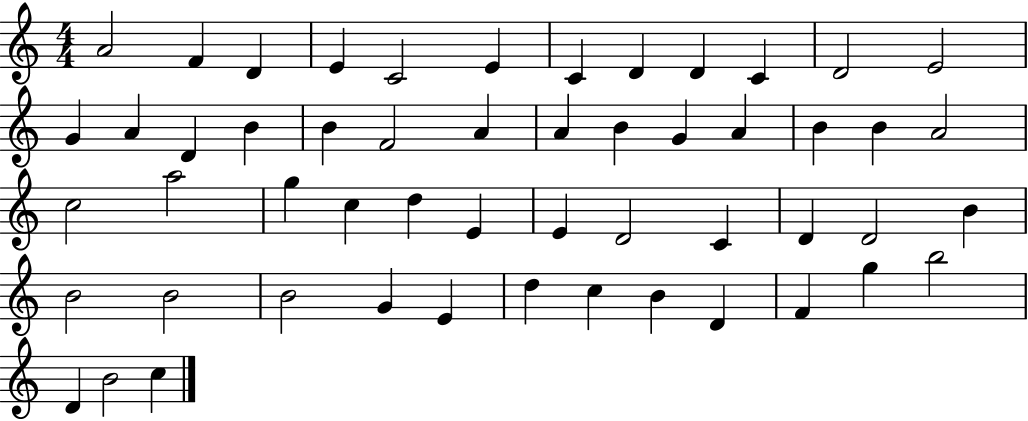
{
  \clef treble
  \numericTimeSignature
  \time 4/4
  \key c \major
  a'2 f'4 d'4 | e'4 c'2 e'4 | c'4 d'4 d'4 c'4 | d'2 e'2 | \break g'4 a'4 d'4 b'4 | b'4 f'2 a'4 | a'4 b'4 g'4 a'4 | b'4 b'4 a'2 | \break c''2 a''2 | g''4 c''4 d''4 e'4 | e'4 d'2 c'4 | d'4 d'2 b'4 | \break b'2 b'2 | b'2 g'4 e'4 | d''4 c''4 b'4 d'4 | f'4 g''4 b''2 | \break d'4 b'2 c''4 | \bar "|."
}